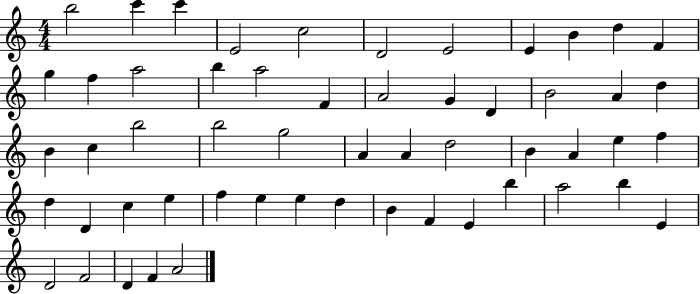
X:1
T:
M:4/4
L:1/8
K:C
b4 c'2 c'2 | E4 c4 | D4 E4 | E2 B2 d2 F2 |
g2 f2 a4 | b2 a4 F2 | A4 G2 D2 | B4 A2 d2 |
B2 c2 b4 | b4 g4 | A2 A2 d4 | B2 A2 e2 f2 |
d2 D2 c2 e2 | f2 e2 e2 d2 | B2 F2 E2 b2 | a4 b2 E2 |
D4 F4 | D2 F2 A4 |]